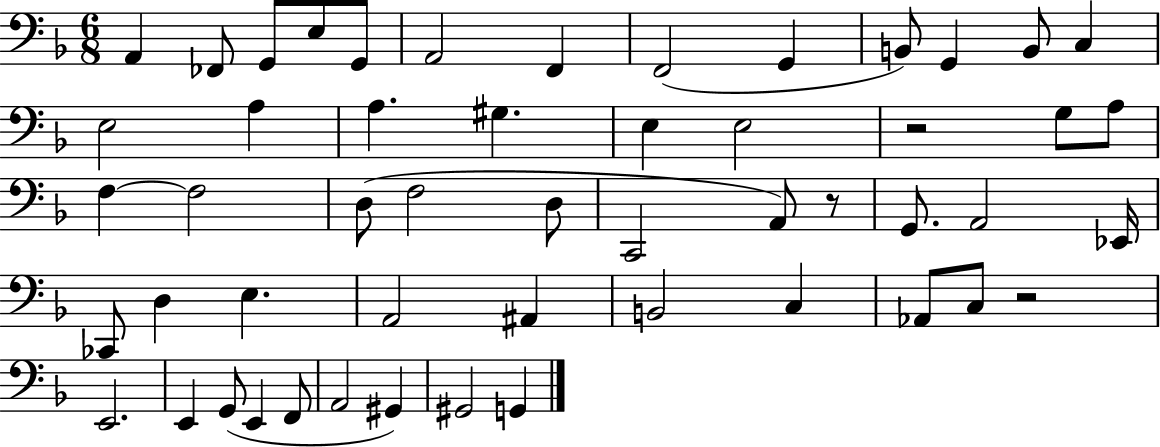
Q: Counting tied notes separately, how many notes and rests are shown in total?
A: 52